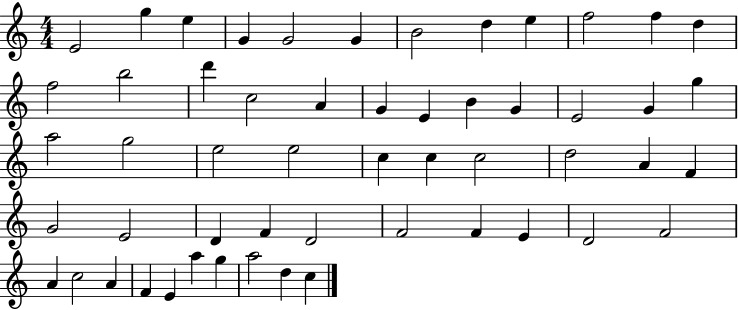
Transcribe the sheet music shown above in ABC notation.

X:1
T:
M:4/4
L:1/8
K:C
E4 g2 e2 | G2 G4 G2 | B4 d2 e2 | f4 f2 d2 |
f4 b4 | d'2 c4 A2 | G2 E2 B2 G2 | E4 G2 g2 |
a4 g4 | e4 e4 | c2 c2 c4 | d4 A2 F2 |
G4 E4 | D2 F2 D4 | F4 F2 E2 | D4 F4 |
A2 c4 A2 | F2 E2 a2 g2 | a4 d2 c2 |]